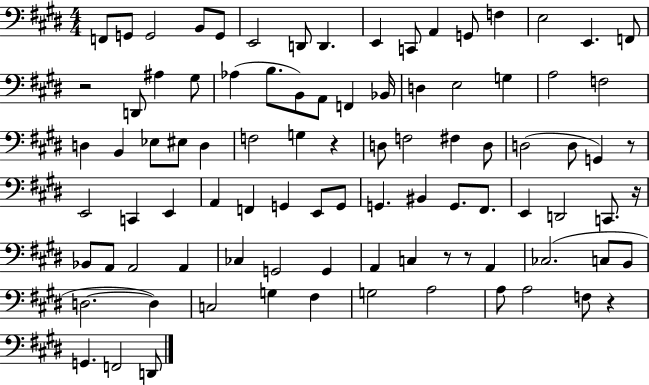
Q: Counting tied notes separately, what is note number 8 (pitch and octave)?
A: D2